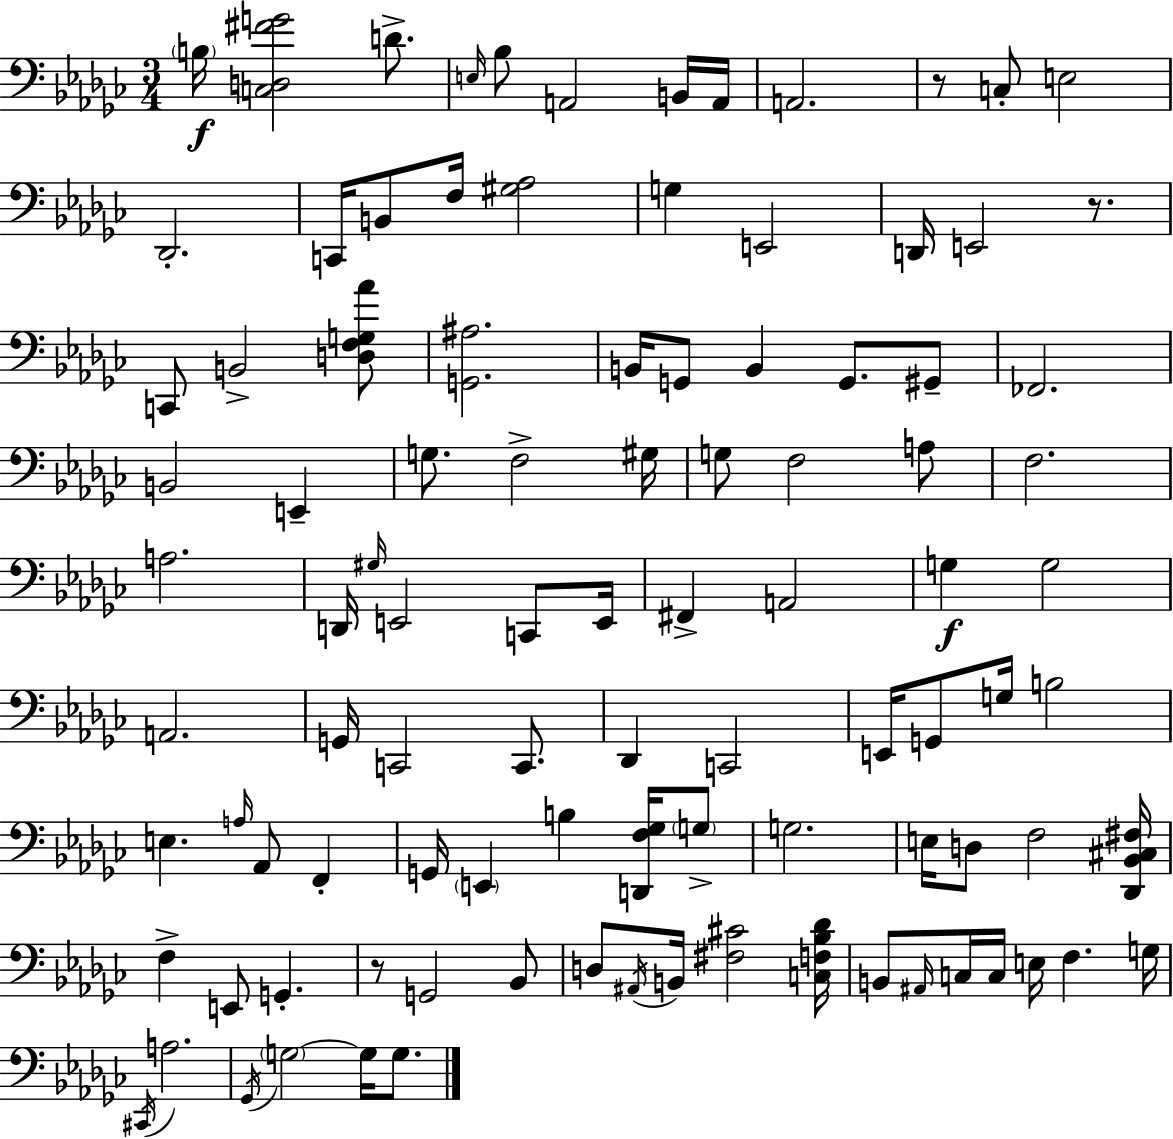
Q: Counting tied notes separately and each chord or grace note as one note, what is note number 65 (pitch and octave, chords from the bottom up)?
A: E2